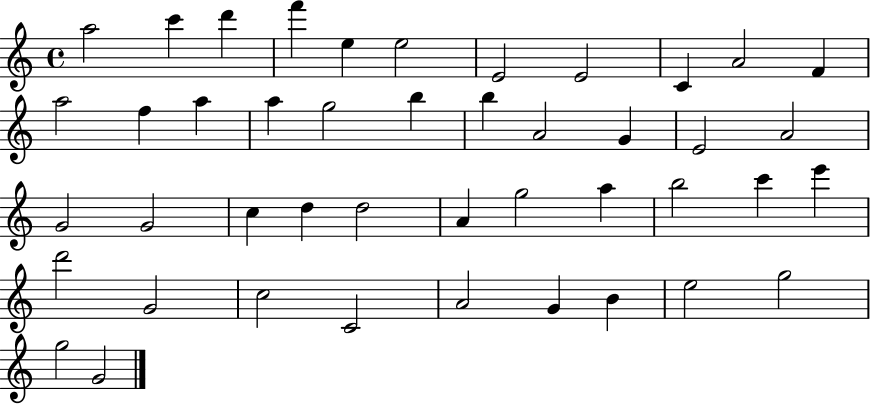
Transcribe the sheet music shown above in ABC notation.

X:1
T:
M:C
L:1/8
K:C
a4 c'2 d'2 | f'2 e2 e4 | E4 E4 | C2 A4 F2 |
a4 f2 a2 | a2 g4 b2 | b2 A4 G2 | E4 A4 |
G4 G4 | c2 d2 d4 | A2 g4 a2 | b4 c'2 e'2 |
d'4 G4 | c4 C4 | A4 G2 B2 | e4 g4 |
g4 G4 |]